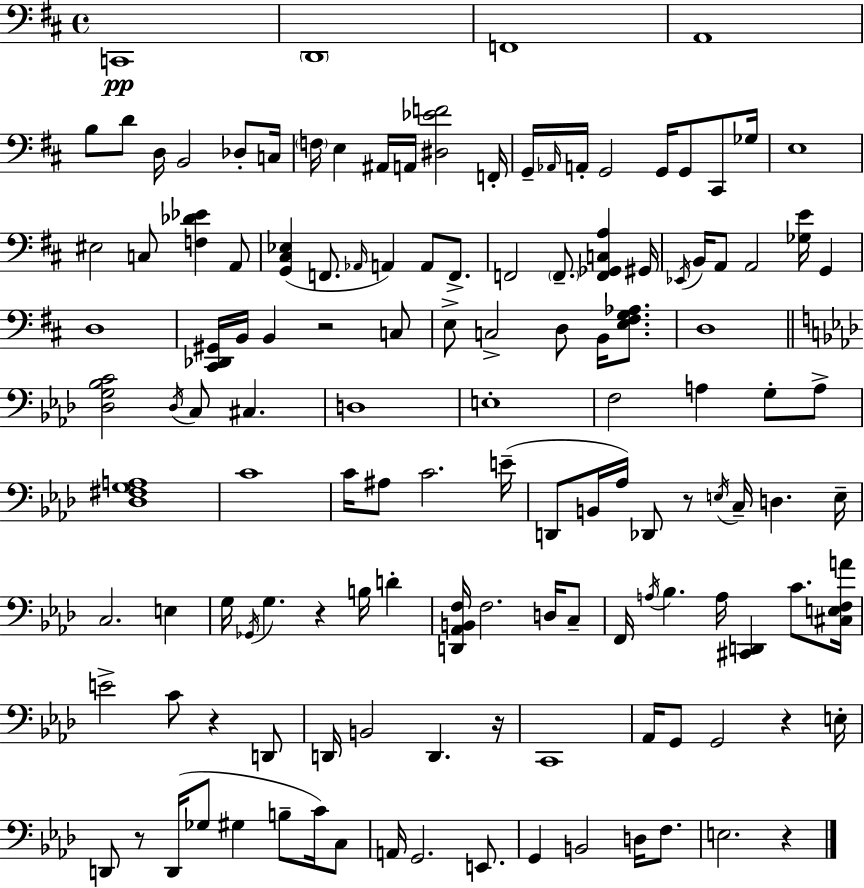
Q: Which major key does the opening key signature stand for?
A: D major